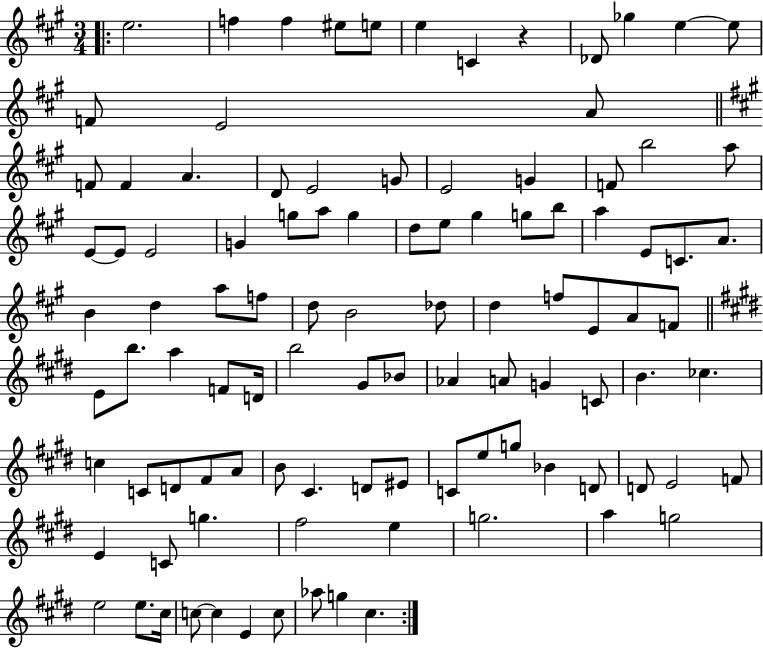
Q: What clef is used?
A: treble